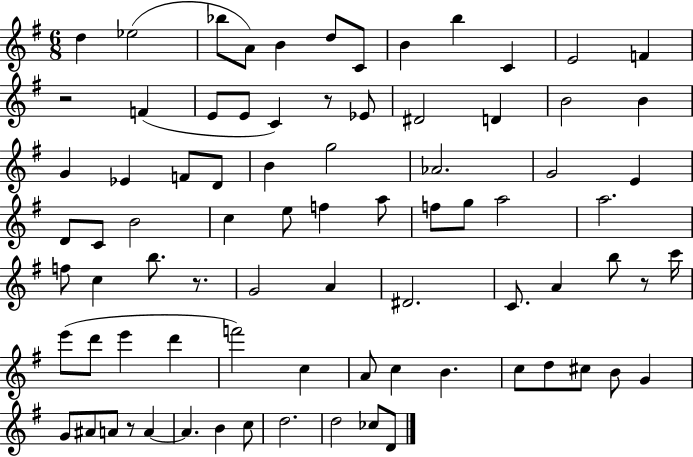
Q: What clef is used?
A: treble